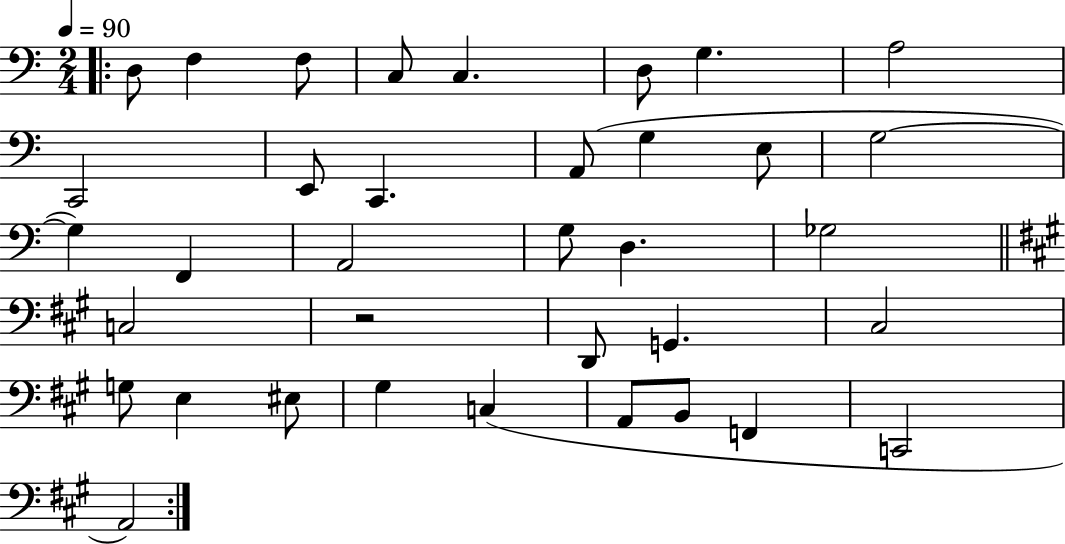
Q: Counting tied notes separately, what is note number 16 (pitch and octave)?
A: G3